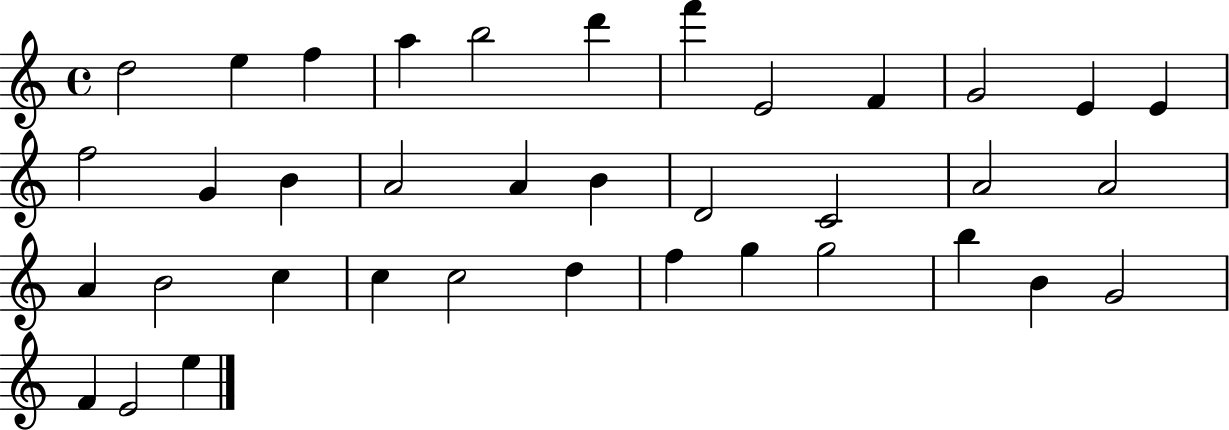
{
  \clef treble
  \time 4/4
  \defaultTimeSignature
  \key c \major
  d''2 e''4 f''4 | a''4 b''2 d'''4 | f'''4 e'2 f'4 | g'2 e'4 e'4 | \break f''2 g'4 b'4 | a'2 a'4 b'4 | d'2 c'2 | a'2 a'2 | \break a'4 b'2 c''4 | c''4 c''2 d''4 | f''4 g''4 g''2 | b''4 b'4 g'2 | \break f'4 e'2 e''4 | \bar "|."
}